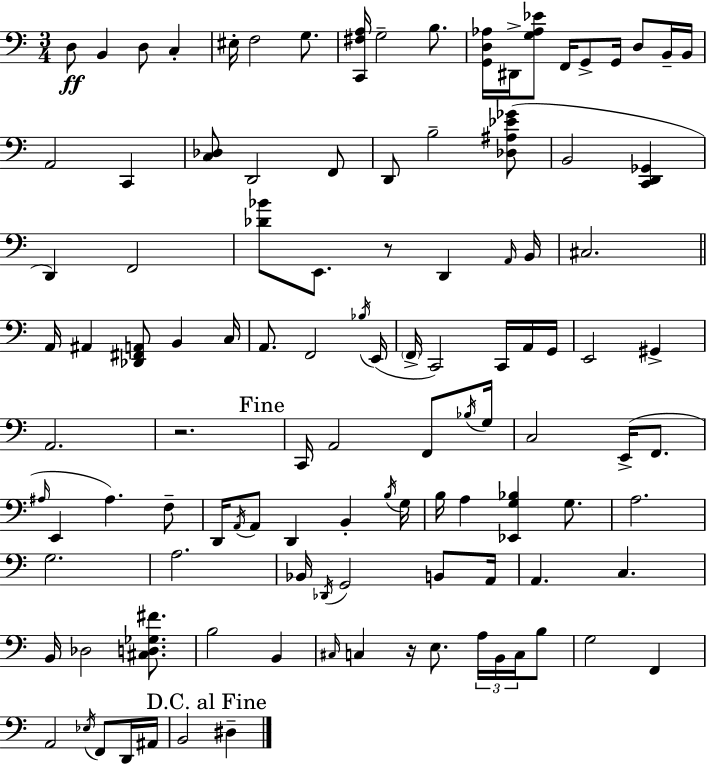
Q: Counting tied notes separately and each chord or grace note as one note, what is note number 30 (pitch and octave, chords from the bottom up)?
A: D2